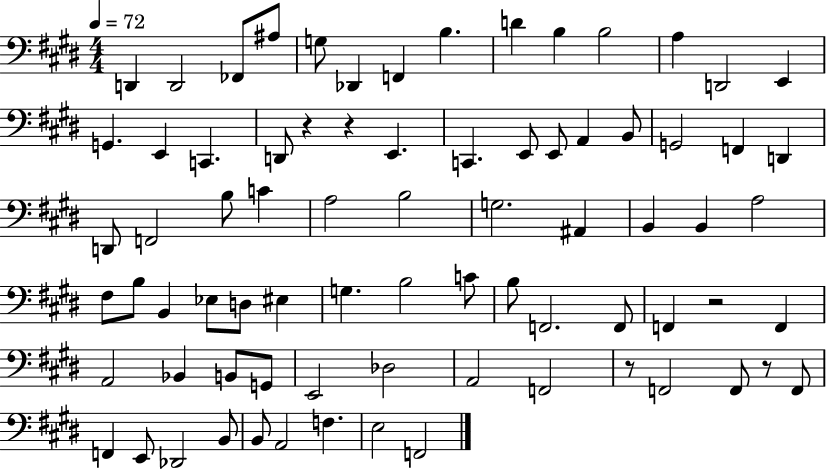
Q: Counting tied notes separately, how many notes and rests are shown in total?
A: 77